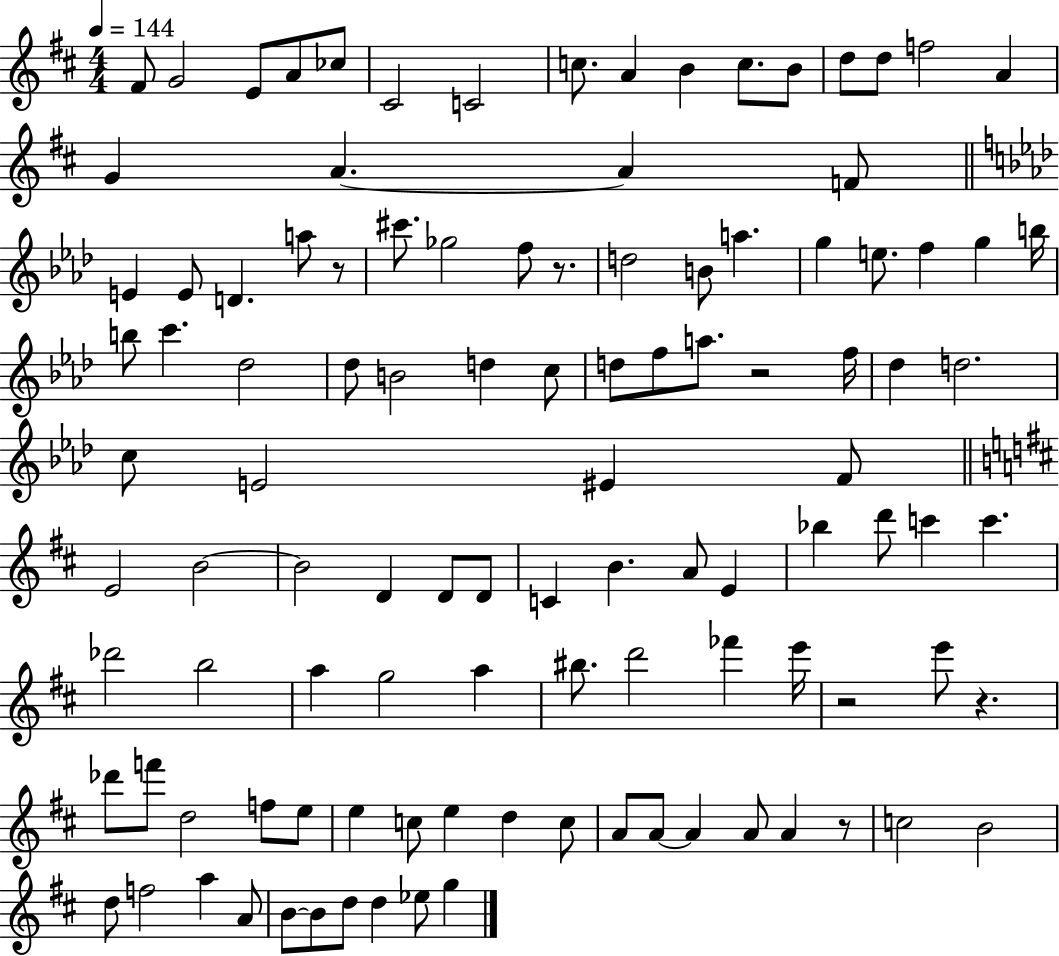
{
  \clef treble
  \numericTimeSignature
  \time 4/4
  \key d \major
  \tempo 4 = 144
  fis'8 g'2 e'8 a'8 ces''8 | cis'2 c'2 | c''8. a'4 b'4 c''8. b'8 | d''8 d''8 f''2 a'4 | \break g'4 a'4.~ a'4 f'8 | \bar "||" \break \key aes \major e'4 e'8 d'4. a''8 r8 | cis'''8. ges''2 f''8 r8. | d''2 b'8 a''4. | g''4 e''8. f''4 g''4 b''16 | \break b''8 c'''4. des''2 | des''8 b'2 d''4 c''8 | d''8 f''8 a''8. r2 f''16 | des''4 d''2. | \break c''8 e'2 eis'4 f'8 | \bar "||" \break \key b \minor e'2 b'2~ | b'2 d'4 d'8 d'8 | c'4 b'4. a'8 e'4 | bes''4 d'''8 c'''4 c'''4. | \break des'''2 b''2 | a''4 g''2 a''4 | bis''8. d'''2 fes'''4 e'''16 | r2 e'''8 r4. | \break des'''8 f'''8 d''2 f''8 e''8 | e''4 c''8 e''4 d''4 c''8 | a'8 a'8~ a'4 a'8 a'4 r8 | c''2 b'2 | \break d''8 f''2 a''4 a'8 | b'8~ b'8 d''8 d''4 ees''8 g''4 | \bar "|."
}